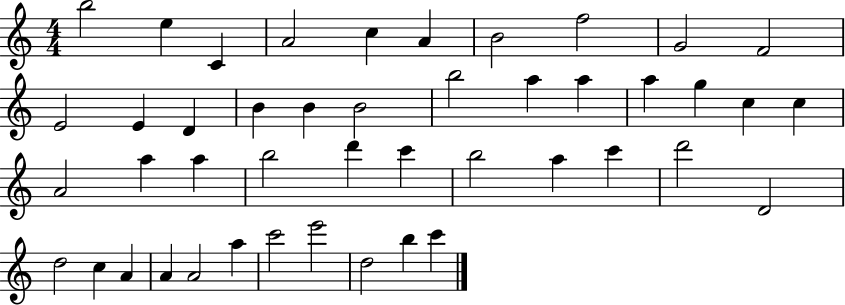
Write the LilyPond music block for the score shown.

{
  \clef treble
  \numericTimeSignature
  \time 4/4
  \key c \major
  b''2 e''4 c'4 | a'2 c''4 a'4 | b'2 f''2 | g'2 f'2 | \break e'2 e'4 d'4 | b'4 b'4 b'2 | b''2 a''4 a''4 | a''4 g''4 c''4 c''4 | \break a'2 a''4 a''4 | b''2 d'''4 c'''4 | b''2 a''4 c'''4 | d'''2 d'2 | \break d''2 c''4 a'4 | a'4 a'2 a''4 | c'''2 e'''2 | d''2 b''4 c'''4 | \break \bar "|."
}